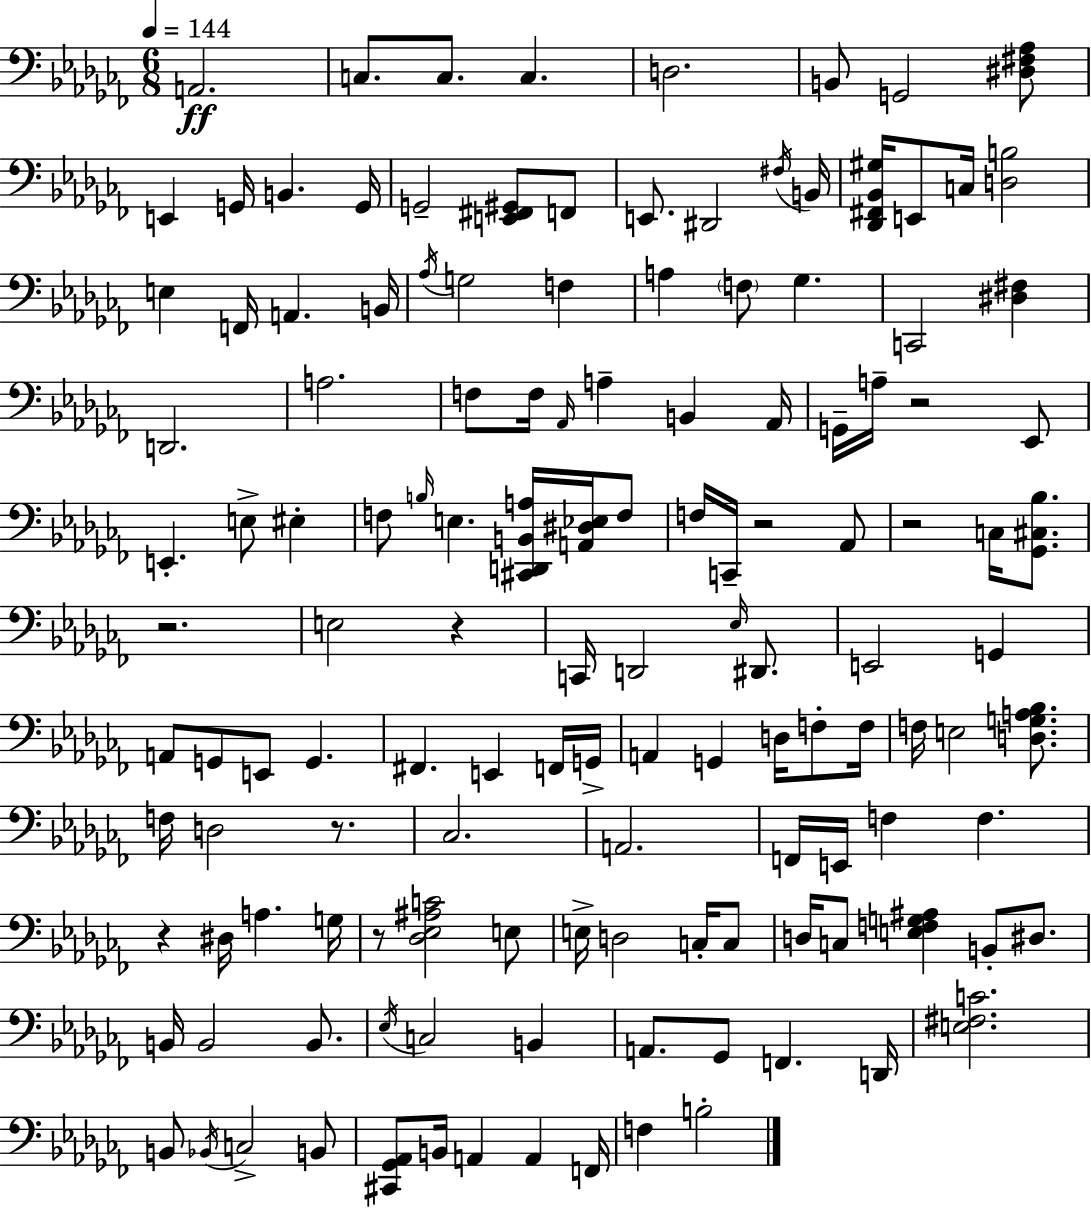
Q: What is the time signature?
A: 6/8